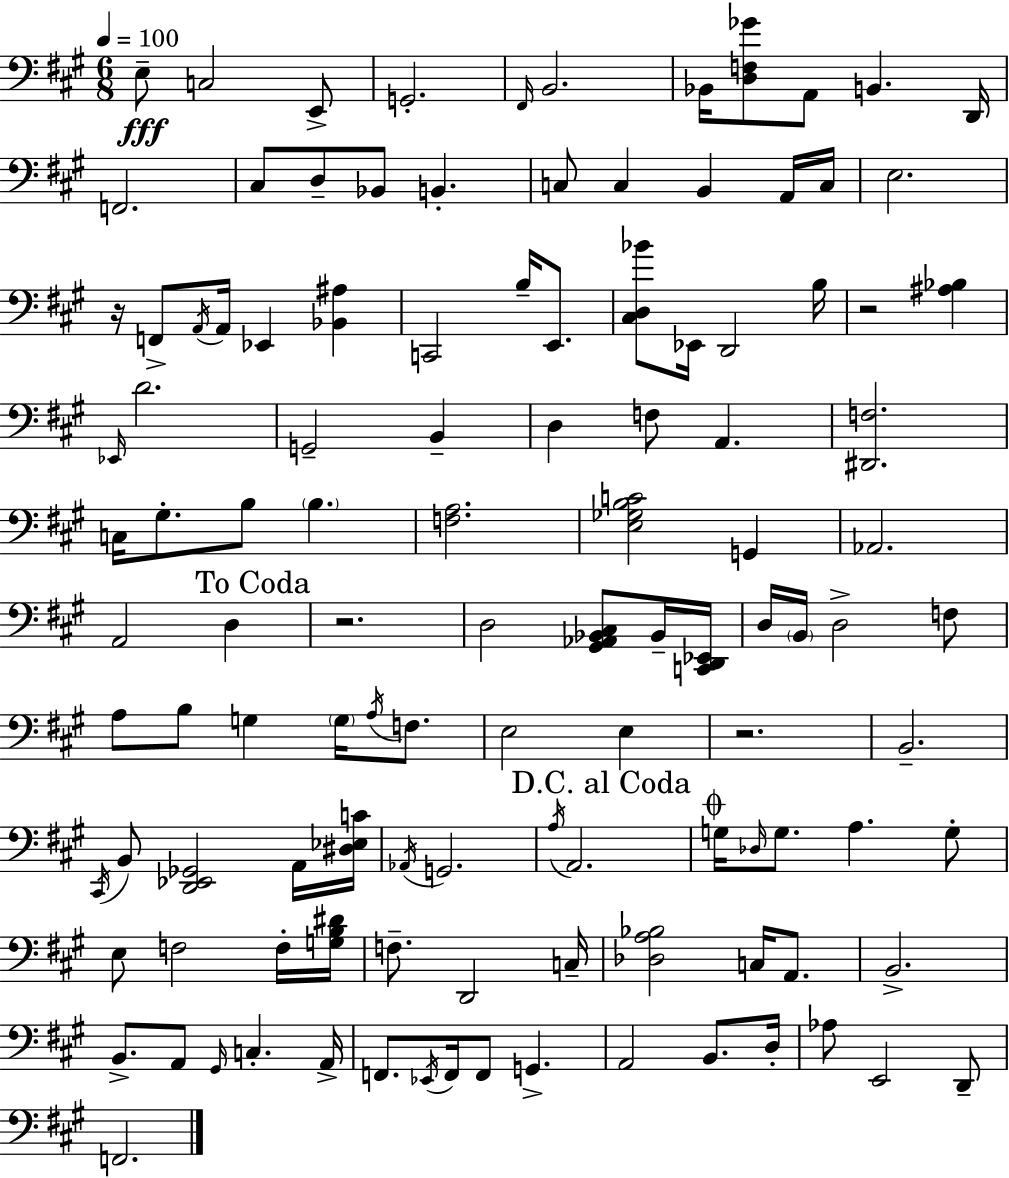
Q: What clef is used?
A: bass